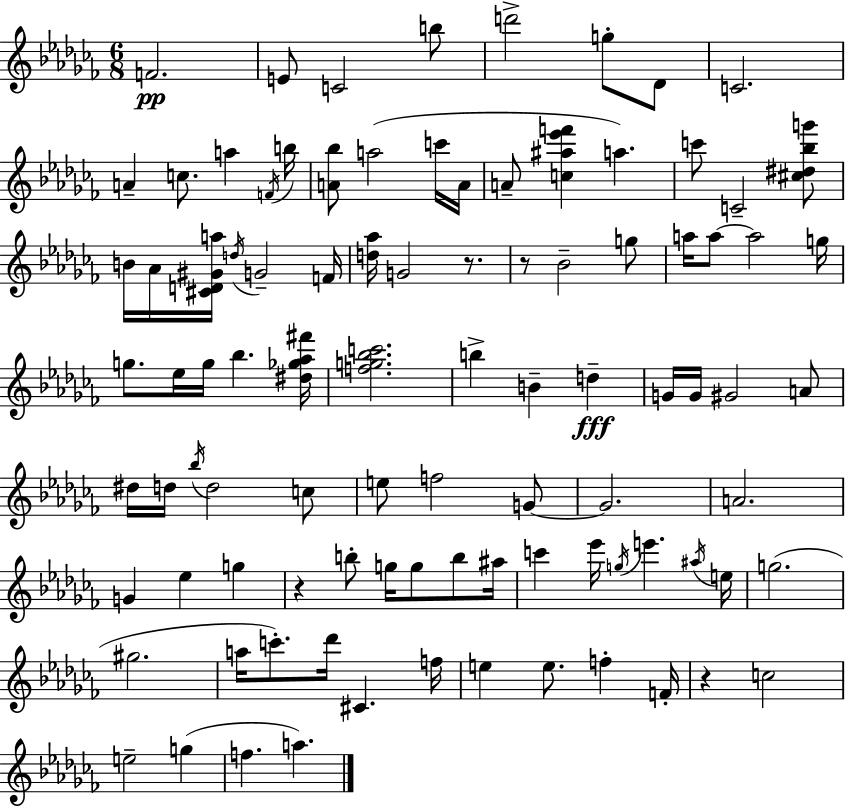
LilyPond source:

{
  \clef treble
  \numericTimeSignature
  \time 6/8
  \key aes \minor
  f'2.\pp | e'8 c'2 b''8 | d'''2-> g''8-. des'8 | c'2. | \break a'4-- c''8. a''4 \acciaccatura { f'16 } b''16 | <a' bes''>8 a''2( c'''16 a'16 | a'8-- <c'' ais'' ees''' f'''>4 a''4.) | c'''8 c'2-- <cis'' dis'' bes'' g'''>8 | \break b'16 aes'16 <cis' d' gis' a''>16 \acciaccatura { d''16 } g'2-- f'16 | <d'' aes''>16 g'2 r8. | r8 bes'2-- g''8 | a''16 a''8~ a''2 g''16 | \break g''8. ees''16 g''16 bes''4. <dis'' ges'' aes'' fis'''>16 | <f'' g'' bes'' c'''>2. | b''4-> b'4-- d''4--\fff | g'16 g'16 gis'2 a'8 | \break dis''16 d''16 \acciaccatura { bes''16 } d''2 c''8 | e''8 f''2 g'8~ | g'2. | a'2. | \break g'4 ees''4 g''4 | r4 b''8-. g''16 g''8 b''8 ais''16 | c'''4 ees'''16 \acciaccatura { g''16 } e'''4. \acciaccatura { ais''16 } e''16 | g''2.( | \break gis''2. | a''16 c'''8.-.) des'''16 cis'4. f''16 | e''4 e''8. f''4-. f'16-. | r4 c''2 | \break e''2-- g''4( | f''4. a''4.) | \bar "|."
}